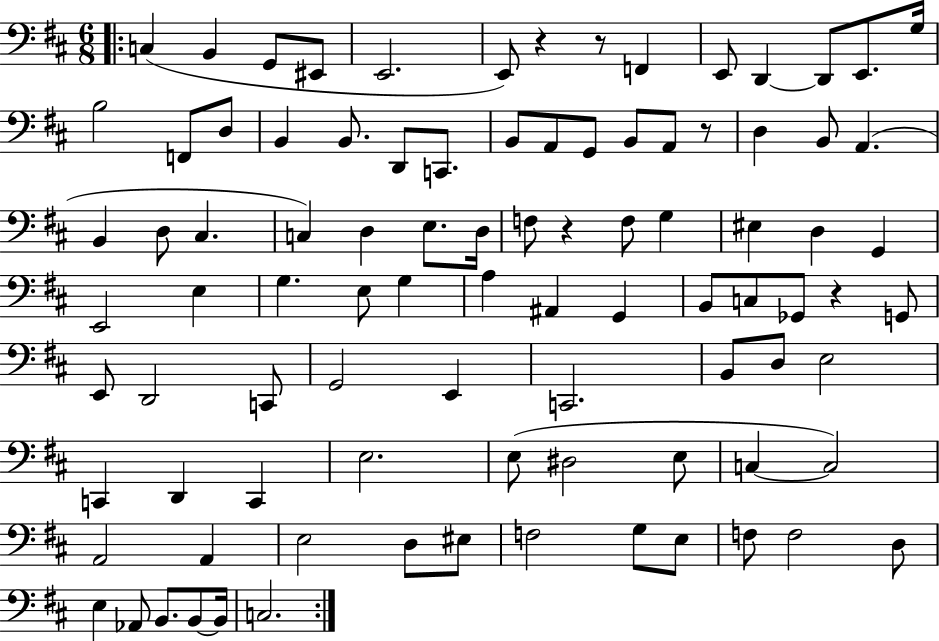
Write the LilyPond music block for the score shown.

{
  \clef bass
  \numericTimeSignature
  \time 6/8
  \key d \major
  \repeat volta 2 { \bar ".|:" c4( b,4 g,8 eis,8 | e,2. | e,8) r4 r8 f,4 | e,8 d,4~ d,8 e,8. g16 | \break b2 f,8 d8 | b,4 b,8. d,8 c,8. | b,8 a,8 g,8 b,8 a,8 r8 | d4 b,8 a,4.( | \break b,4 d8 cis4. | c4) d4 e8. d16 | f8 r4 f8 g4 | eis4 d4 g,4 | \break e,2 e4 | g4. e8 g4 | a4 ais,4 g,4 | b,8 c8 ges,8 r4 g,8 | \break e,8 d,2 c,8 | g,2 e,4 | c,2. | b,8 d8 e2 | \break c,4 d,4 c,4 | e2. | e8( dis2 e8 | c4~ c2) | \break a,2 a,4 | e2 d8 eis8 | f2 g8 e8 | f8 f2 d8 | \break e4 aes,8 b,8. b,8~ b,16 | c2. | }
}